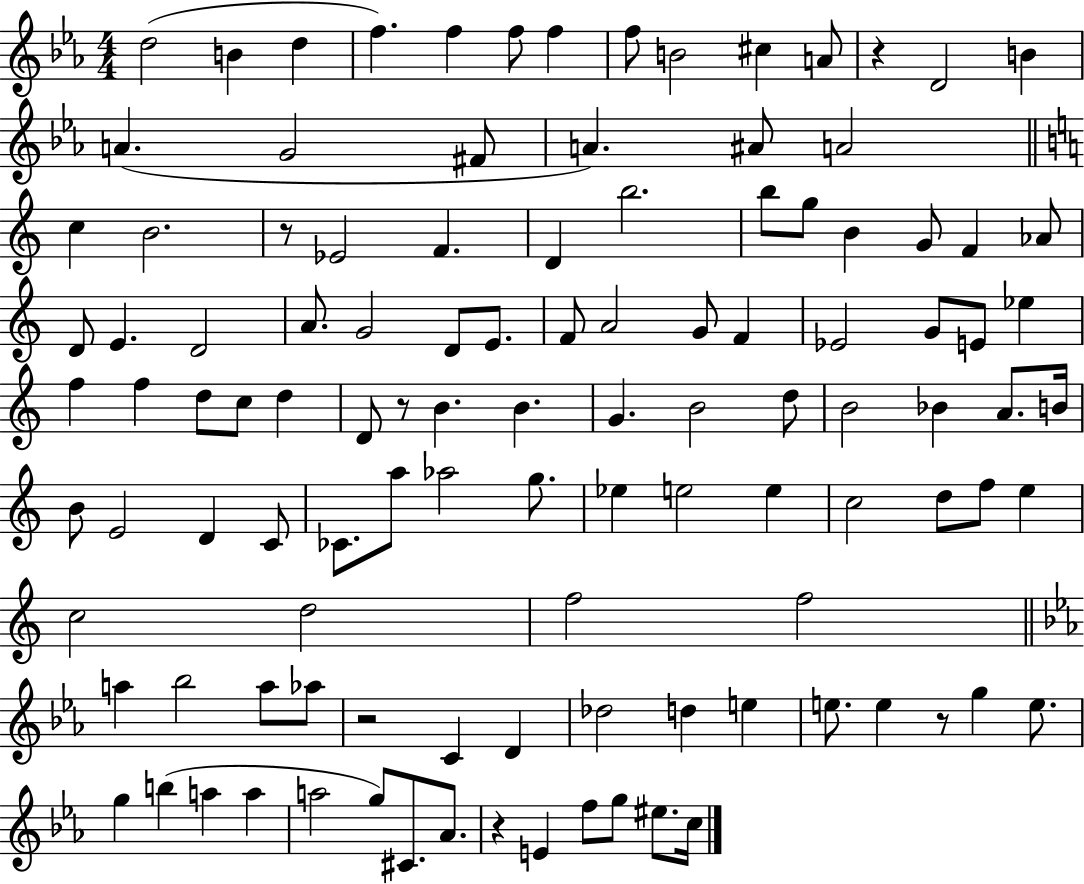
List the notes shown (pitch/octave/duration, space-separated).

D5/h B4/q D5/q F5/q. F5/q F5/e F5/q F5/e B4/h C#5/q A4/e R/q D4/h B4/q A4/q. G4/h F#4/e A4/q. A#4/e A4/h C5/q B4/h. R/e Eb4/h F4/q. D4/q B5/h. B5/e G5/e B4/q G4/e F4/q Ab4/e D4/e E4/q. D4/h A4/e. G4/h D4/e E4/e. F4/e A4/h G4/e F4/q Eb4/h G4/e E4/e Eb5/q F5/q F5/q D5/e C5/e D5/q D4/e R/e B4/q. B4/q. G4/q. B4/h D5/e B4/h Bb4/q A4/e. B4/s B4/e E4/h D4/q C4/e Cb4/e. A5/e Ab5/h G5/e. Eb5/q E5/h E5/q C5/h D5/e F5/e E5/q C5/h D5/h F5/h F5/h A5/q Bb5/h A5/e Ab5/e R/h C4/q D4/q Db5/h D5/q E5/q E5/e. E5/q R/e G5/q E5/e. G5/q B5/q A5/q A5/q A5/h G5/e C#4/e. Ab4/e. R/q E4/q F5/e G5/e E#5/e. C5/s